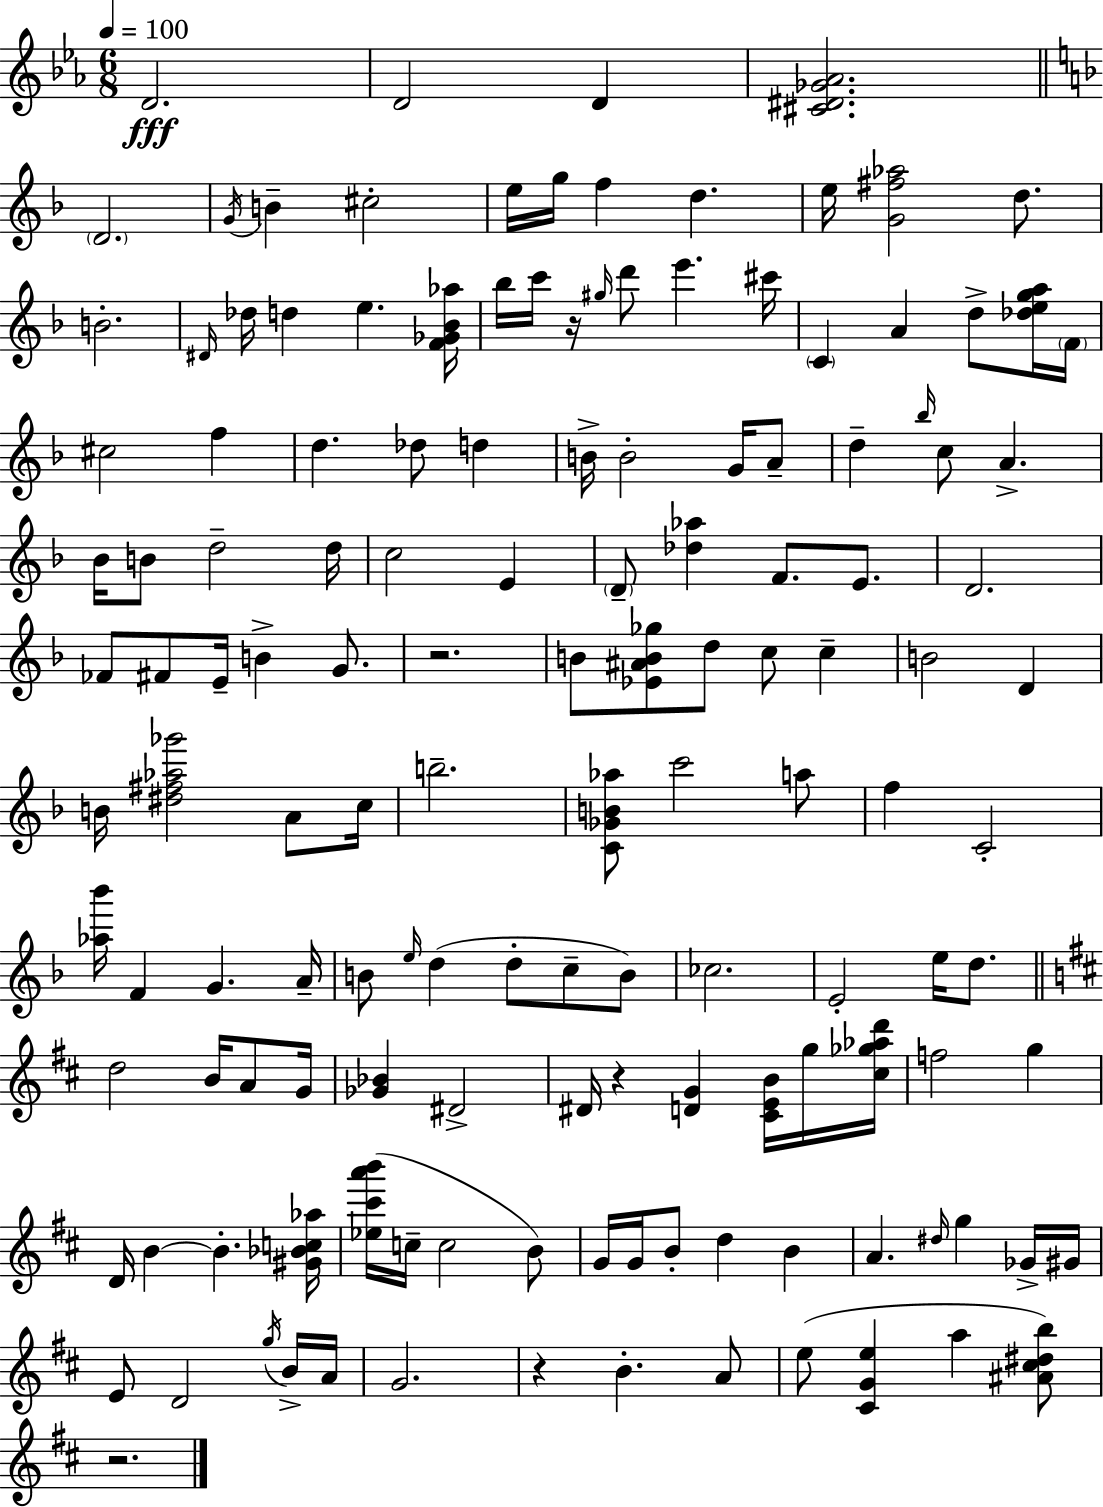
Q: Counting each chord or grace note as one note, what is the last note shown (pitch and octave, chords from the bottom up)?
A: [A#4,C#5,D#5,B5]